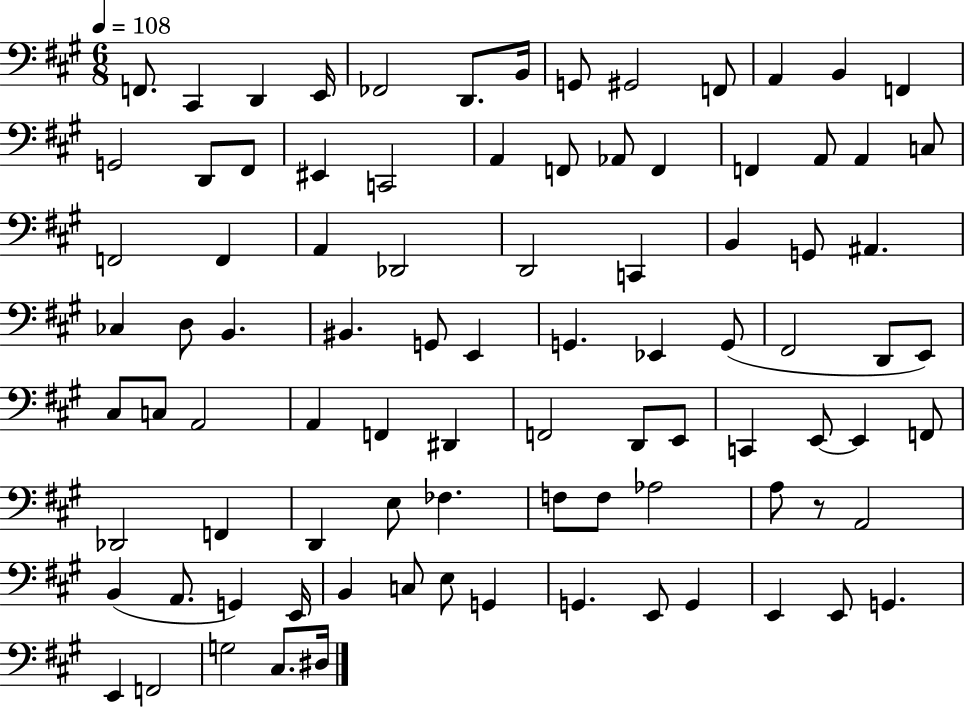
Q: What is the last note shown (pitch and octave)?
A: D#3